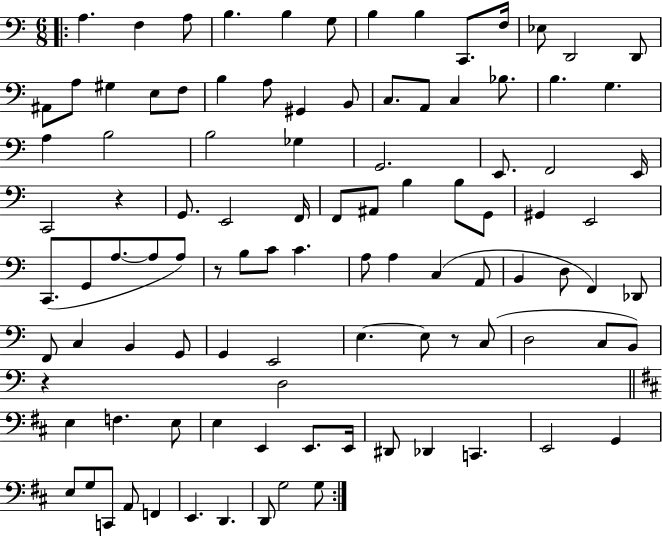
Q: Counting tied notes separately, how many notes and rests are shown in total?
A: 102